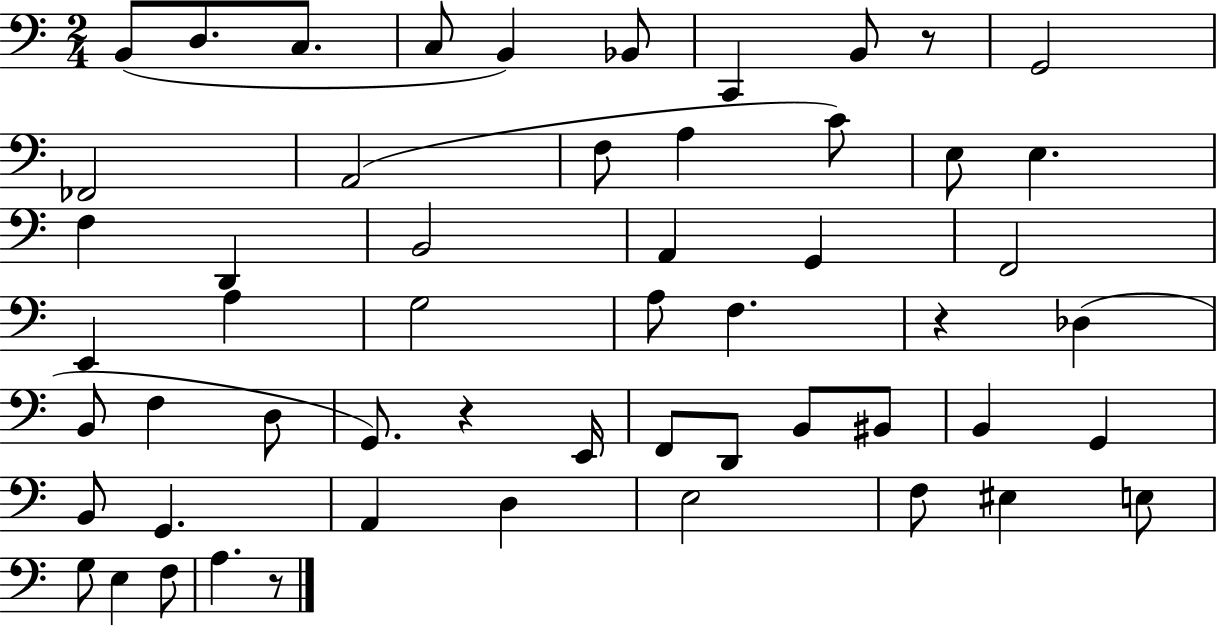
X:1
T:
M:2/4
L:1/8
K:C clef=bass
(B,, D,3/2 C,3/2 | C, B,,2) _B,, | C,,2 B,, z | G,,4 |
_F,,4 | (A,,4 | F, A,2 C) | E, E,3 |
F,2 D,,2 | B,,4 | A,,2 G,,2 | F,,4 |
E,,2 A,2 | G,4 | A, F,3 | z2 (_D,2 |
B,, F,2 D, | G,,3/2) z2 E,,/2 | F,, D,, B,, ^B,, | B,,2 G,,2 |
B,, G,,3 | A,,2 D,2 | E,4 | F, ^E,2 =E, |
G, E,2 F, | A,3 z |]